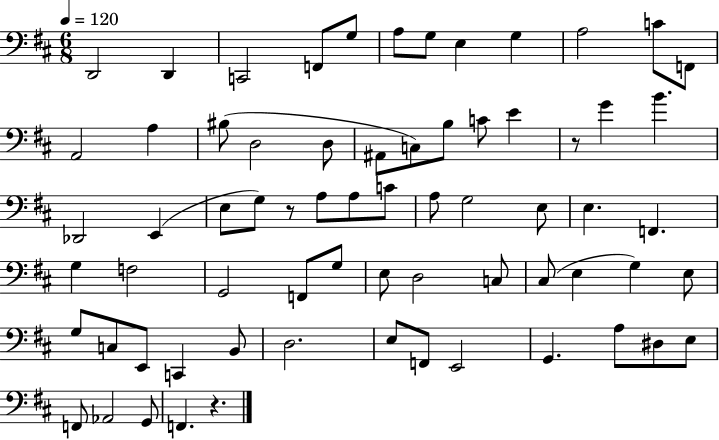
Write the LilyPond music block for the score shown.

{
  \clef bass
  \numericTimeSignature
  \time 6/8
  \key d \major
  \tempo 4 = 120
  d,2 d,4 | c,2 f,8 g8 | a8 g8 e4 g4 | a2 c'8 f,8 | \break a,2 a4 | bis8( d2 d8 | ais,8 c8) b8 c'8 e'4 | r8 g'4 b'4. | \break des,2 e,4( | e8 g8) r8 a8 a8 c'8 | a8 g2 e8 | e4. f,4. | \break g4 f2 | g,2 f,8 g8 | e8 d2 c8 | cis8( e4 g4) e8 | \break g8 c8 e,8 c,4 b,8 | d2. | e8 f,8 e,2 | g,4. a8 dis8 e8 | \break f,8 aes,2 g,8 | f,4. r4. | \bar "|."
}